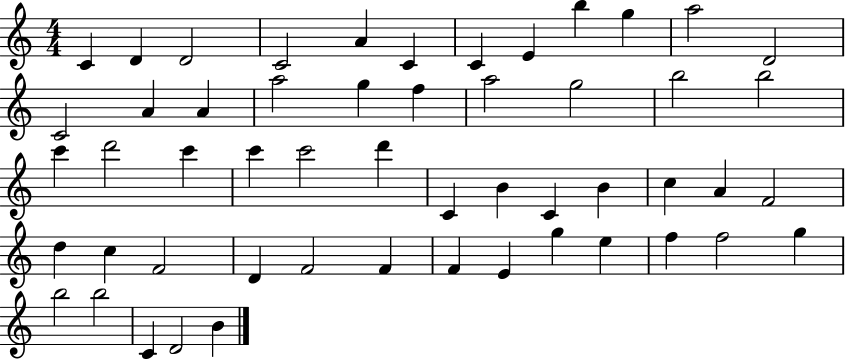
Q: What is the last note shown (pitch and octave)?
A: B4